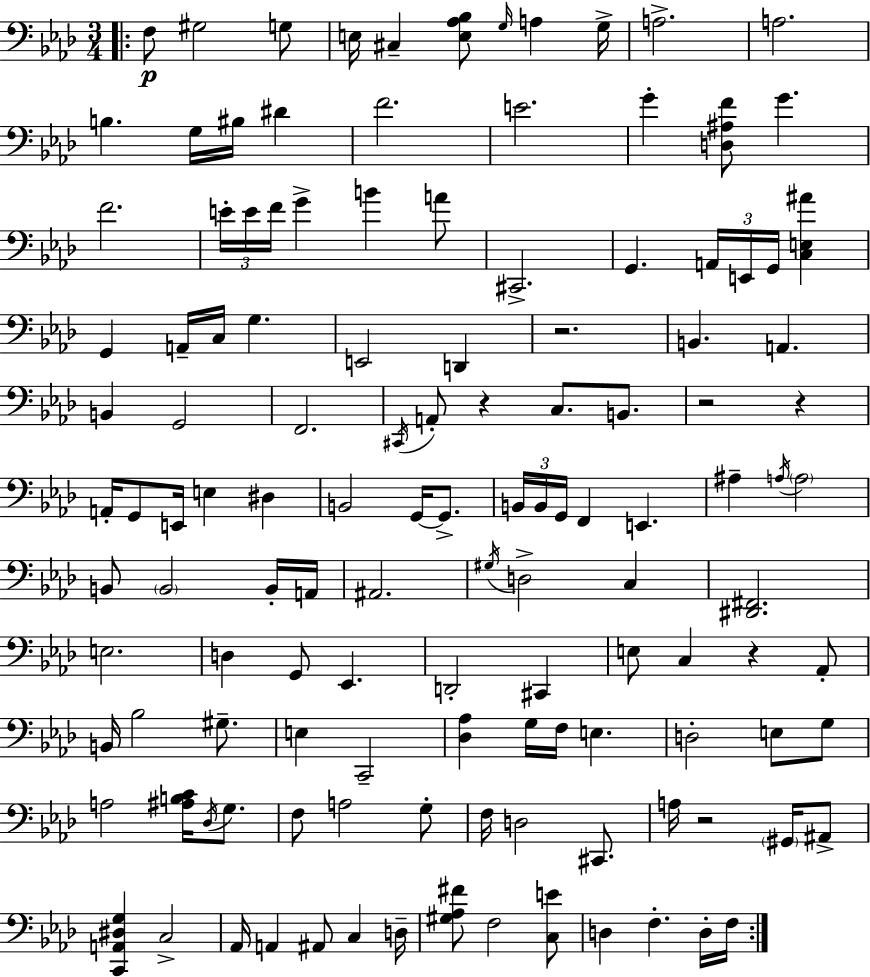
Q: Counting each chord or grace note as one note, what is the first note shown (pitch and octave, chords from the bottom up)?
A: F3